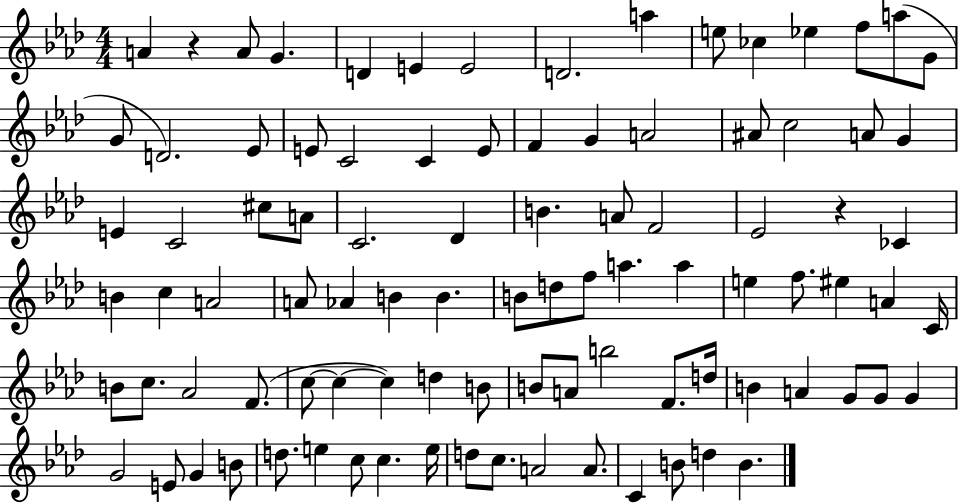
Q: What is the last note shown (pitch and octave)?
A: B4